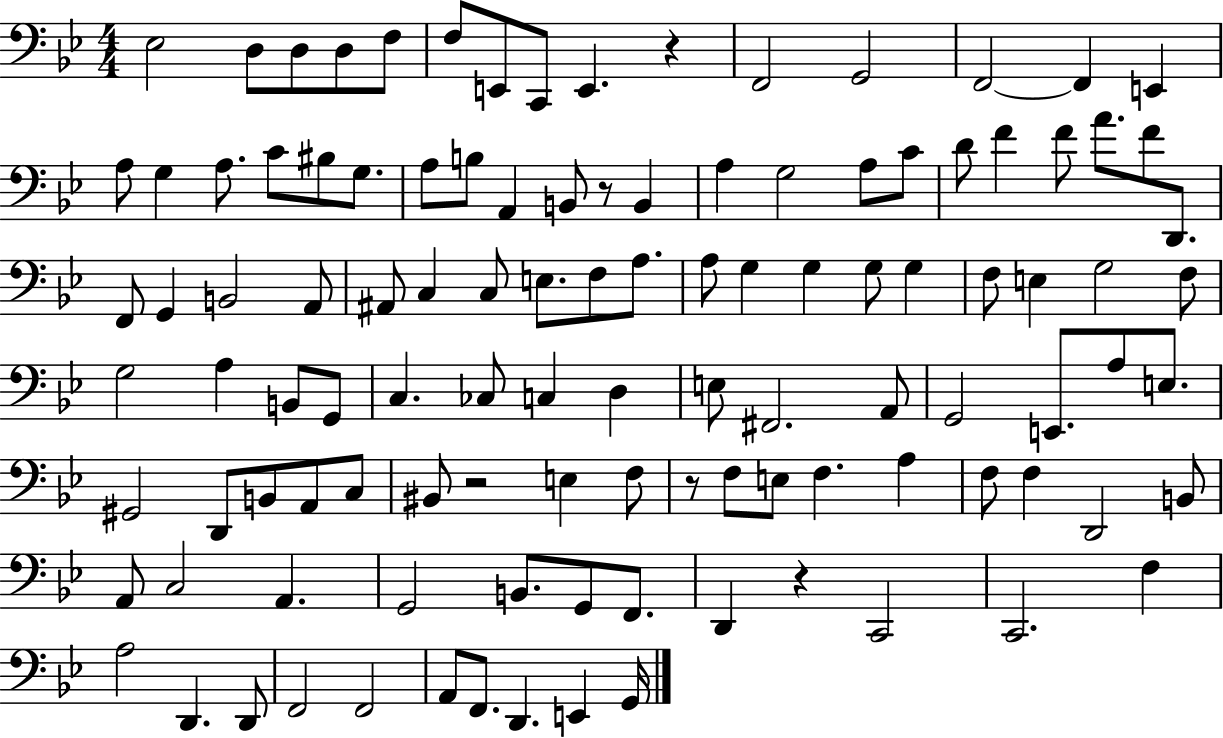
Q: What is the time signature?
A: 4/4